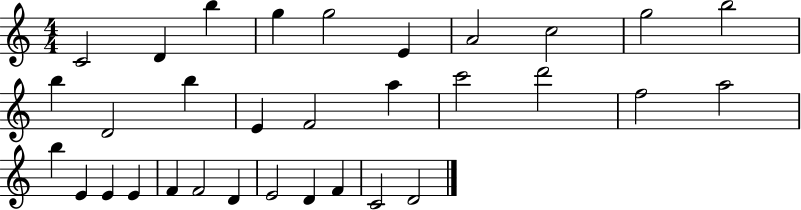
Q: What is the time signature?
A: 4/4